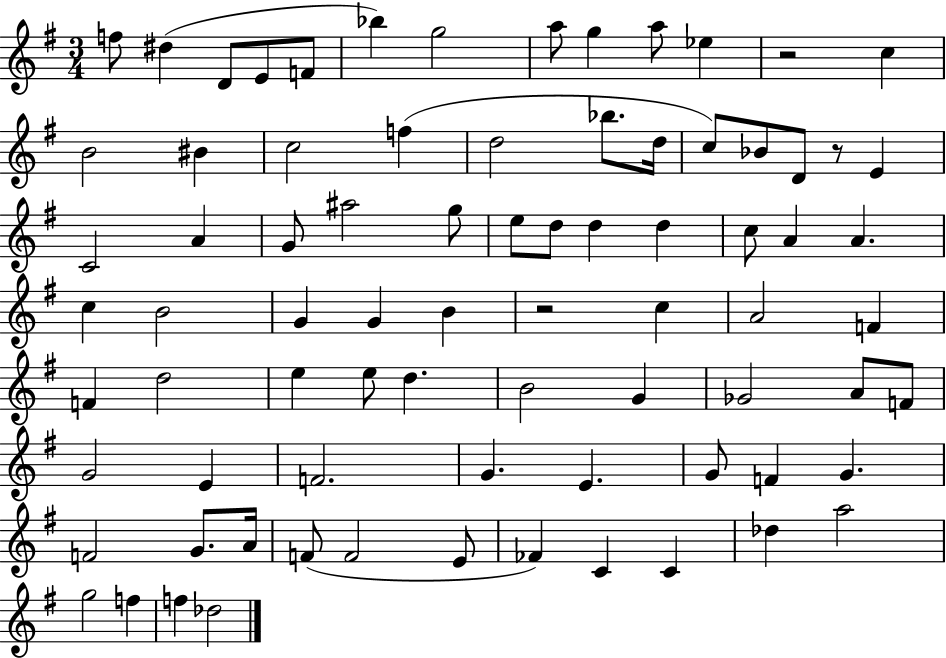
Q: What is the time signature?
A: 3/4